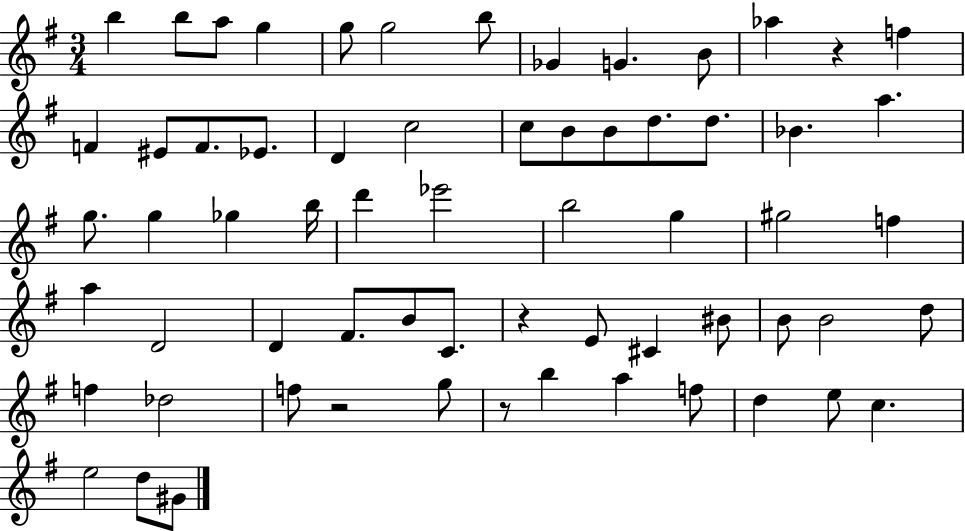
B5/q B5/e A5/e G5/q G5/e G5/h B5/e Gb4/q G4/q. B4/e Ab5/q R/q F5/q F4/q E#4/e F4/e. Eb4/e. D4/q C5/h C5/e B4/e B4/e D5/e. D5/e. Bb4/q. A5/q. G5/e. G5/q Gb5/q B5/s D6/q Eb6/h B5/h G5/q G#5/h F5/q A5/q D4/h D4/q F#4/e. B4/e C4/e. R/q E4/e C#4/q B#4/e B4/e B4/h D5/e F5/q Db5/h F5/e R/h G5/e R/e B5/q A5/q F5/e D5/q E5/e C5/q. E5/h D5/e G#4/e